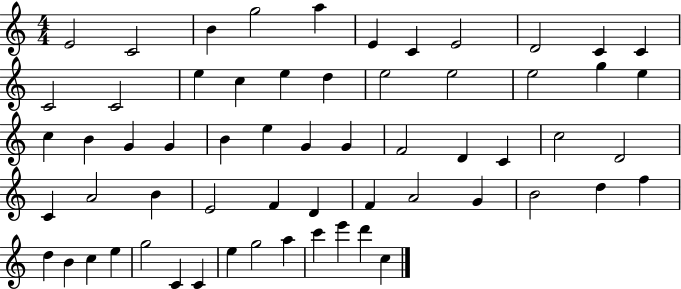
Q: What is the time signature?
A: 4/4